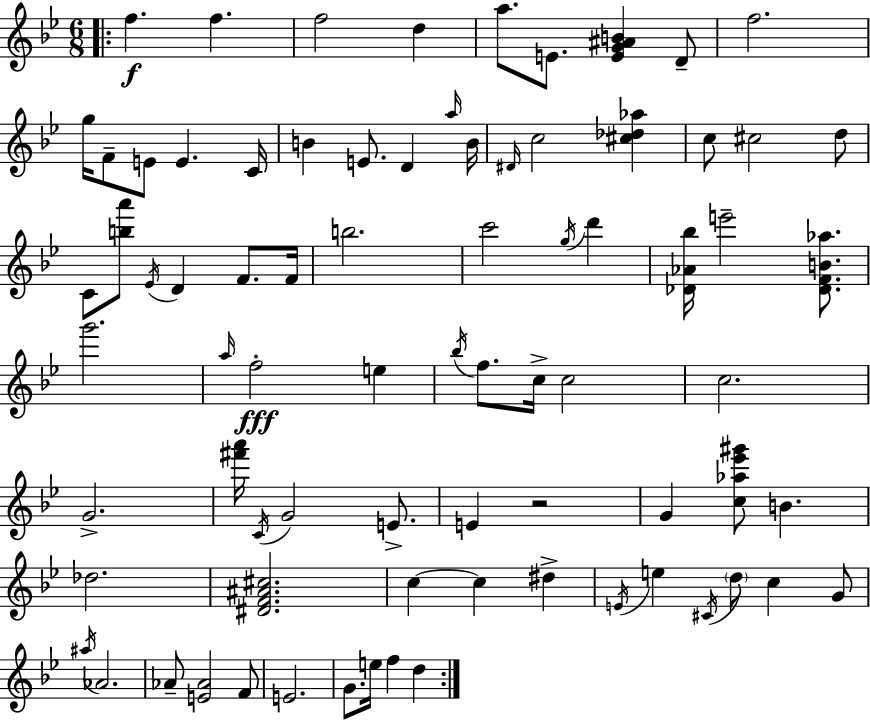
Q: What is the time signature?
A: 6/8